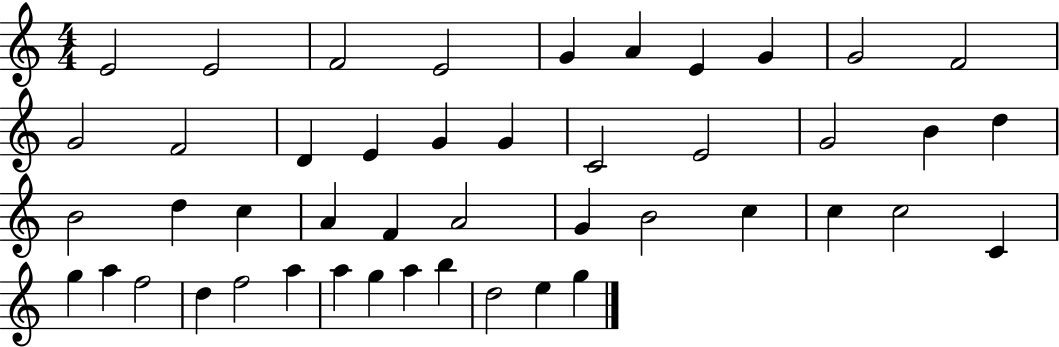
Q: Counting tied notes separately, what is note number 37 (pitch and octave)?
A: D5